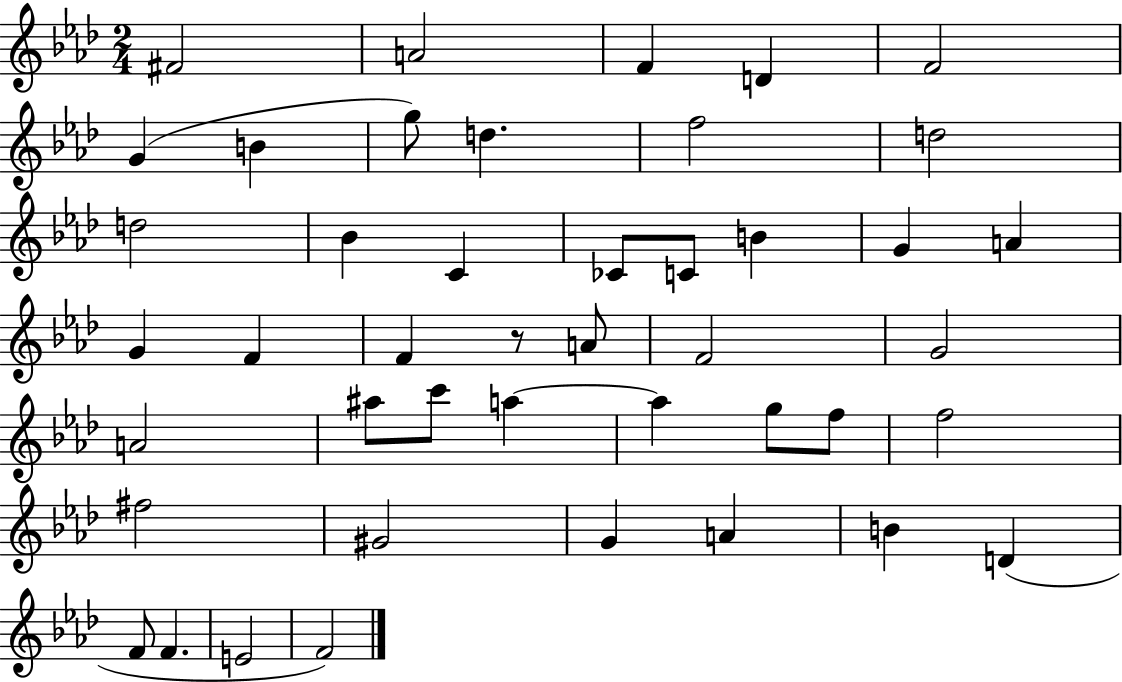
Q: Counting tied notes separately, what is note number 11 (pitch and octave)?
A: D5